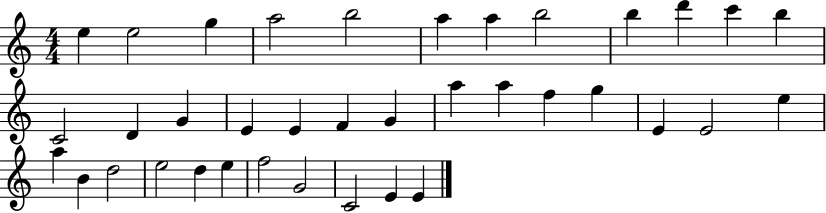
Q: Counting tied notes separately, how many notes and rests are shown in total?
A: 37